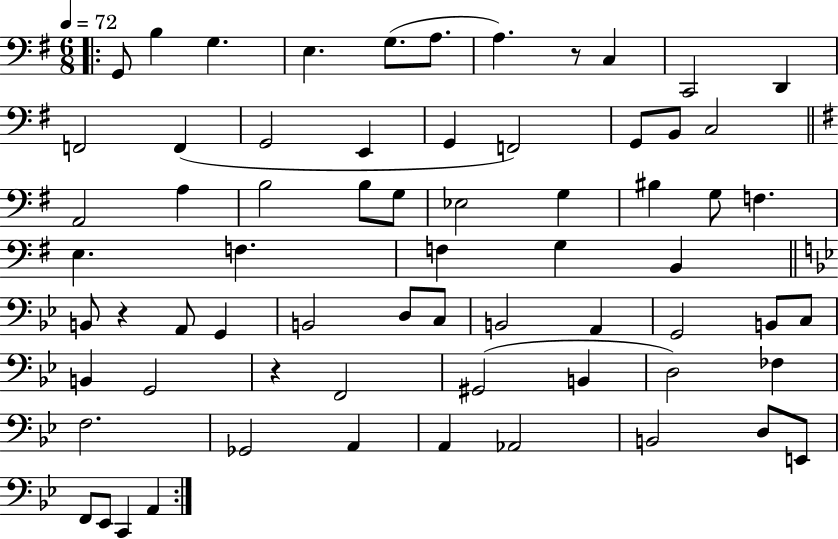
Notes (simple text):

G2/e B3/q G3/q. E3/q. G3/e. A3/e. A3/q. R/e C3/q C2/h D2/q F2/h F2/q G2/h E2/q G2/q F2/h G2/e B2/e C3/h A2/h A3/q B3/h B3/e G3/e Eb3/h G3/q B#3/q G3/e F3/q. E3/q. F3/q. F3/q G3/q B2/q B2/e R/q A2/e G2/q B2/h D3/e C3/e B2/h A2/q G2/h B2/e C3/e B2/q G2/h R/q F2/h G#2/h B2/q D3/h Fb3/q F3/h. Gb2/h A2/q A2/q Ab2/h B2/h D3/e E2/e F2/e Eb2/e C2/q A2/q